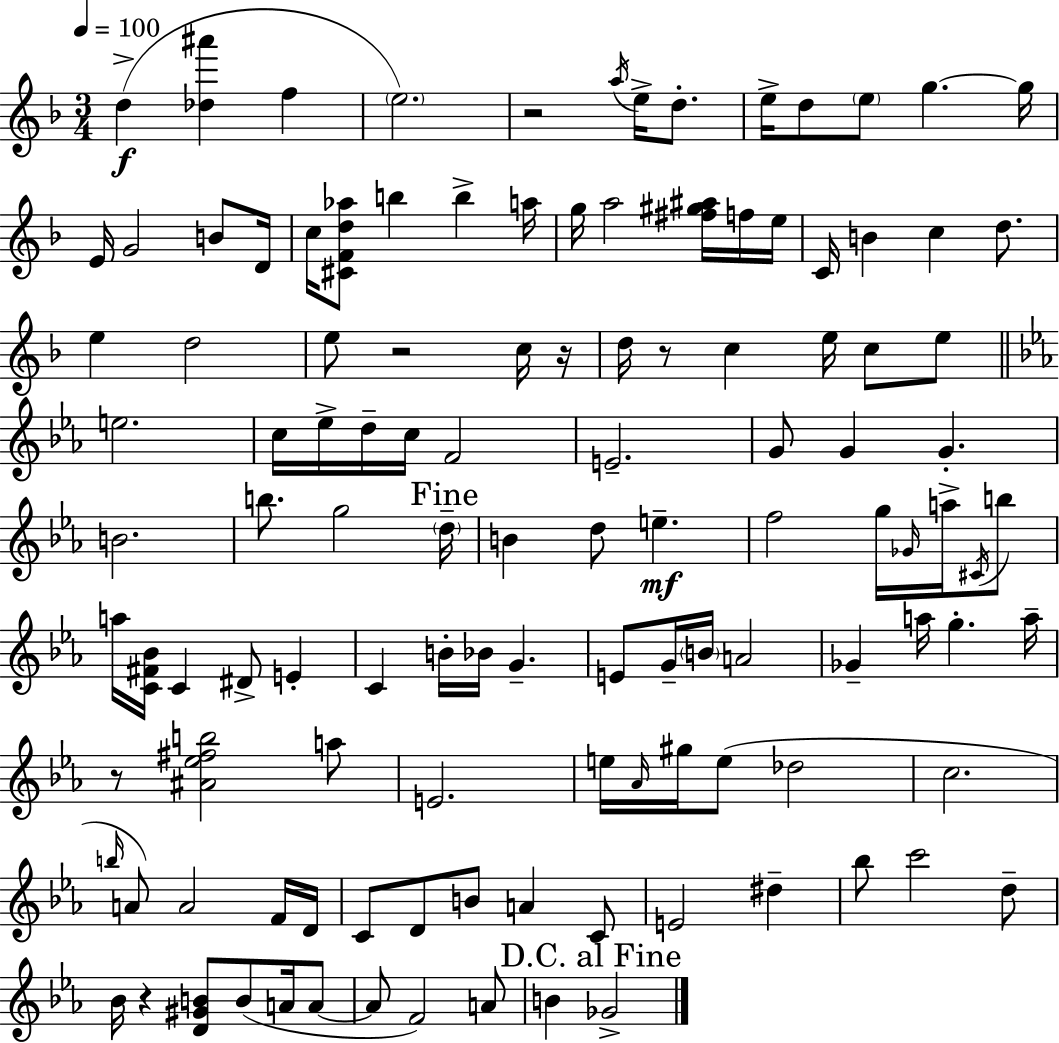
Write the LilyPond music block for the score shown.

{
  \clef treble
  \numericTimeSignature
  \time 3/4
  \key f \major
  \tempo 4 = 100
  d''4->(\f <des'' ais'''>4 f''4 | \parenthesize e''2.) | r2 \acciaccatura { a''16 } e''16-> d''8.-. | e''16-> d''8 \parenthesize e''8 g''4.~ g''16 | \break e'16 g'2 b'8 d'16 | c''16 <cis' f' d'' aes''>8 b''4 b''4-> a''16 | g''16 a''2 <fis'' gis'' ais''>16 f''16 e''16 | c'16 b'4 c''4 d''8. | \break e''4 d''2 | e''8 r2 c''16 r16 | d''16 r8 c''4 e''16 c''8 e''8 | \bar "||" \break \key ees \major e''2. | c''16 ees''16-> d''16-- c''16 f'2 | e'2.-- | g'8 g'4 g'4.-. | \break b'2. | b''8. g''2 \parenthesize d''16-- | \once \override Score.RehearsalMark.break-visibility = #begin-of-line-invisible \once \override Score.RehearsalMark.self-alignment-X = #RIGHT \mark "Fine" b'4 d''8 e''4.--\mf | f''2 g''16 \grace { ges'16 } a''16-> \acciaccatura { cis'16 } b''8 | \break a''16 <c' fis' bes'>16 c'4 dis'8-> e'4-. | c'4 b'16-. bes'16 g'4.-- | e'8 g'16-- \parenthesize b'16 a'2 | ges'4-- a''16 g''4.-. a''16-- | \break r8 <ais' ees'' fis'' b''>2 a''8 | e'2. | e''16 \grace { aes'16 } gis''16 e''8( des''2 | c''2. | \break \grace { b''16 }) a'8 a'2 f'16 d'16 | c'8 d'8 b'8 a'4 c'8 | e'2 dis''4-- | bes''8 c'''2 d''8-- | \break bes'16 r4 <d' gis' b'>8 b'8( a'16 a'8~ | a'8 f'2) a'8 | b'4 ges'2-> | \once \override Score.RehearsalMark.break-visibility = #begin-of-line-invisible \once \override Score.RehearsalMark.self-alignment-X = #RIGHT \mark "D.C. al Fine" \bar "|."
}